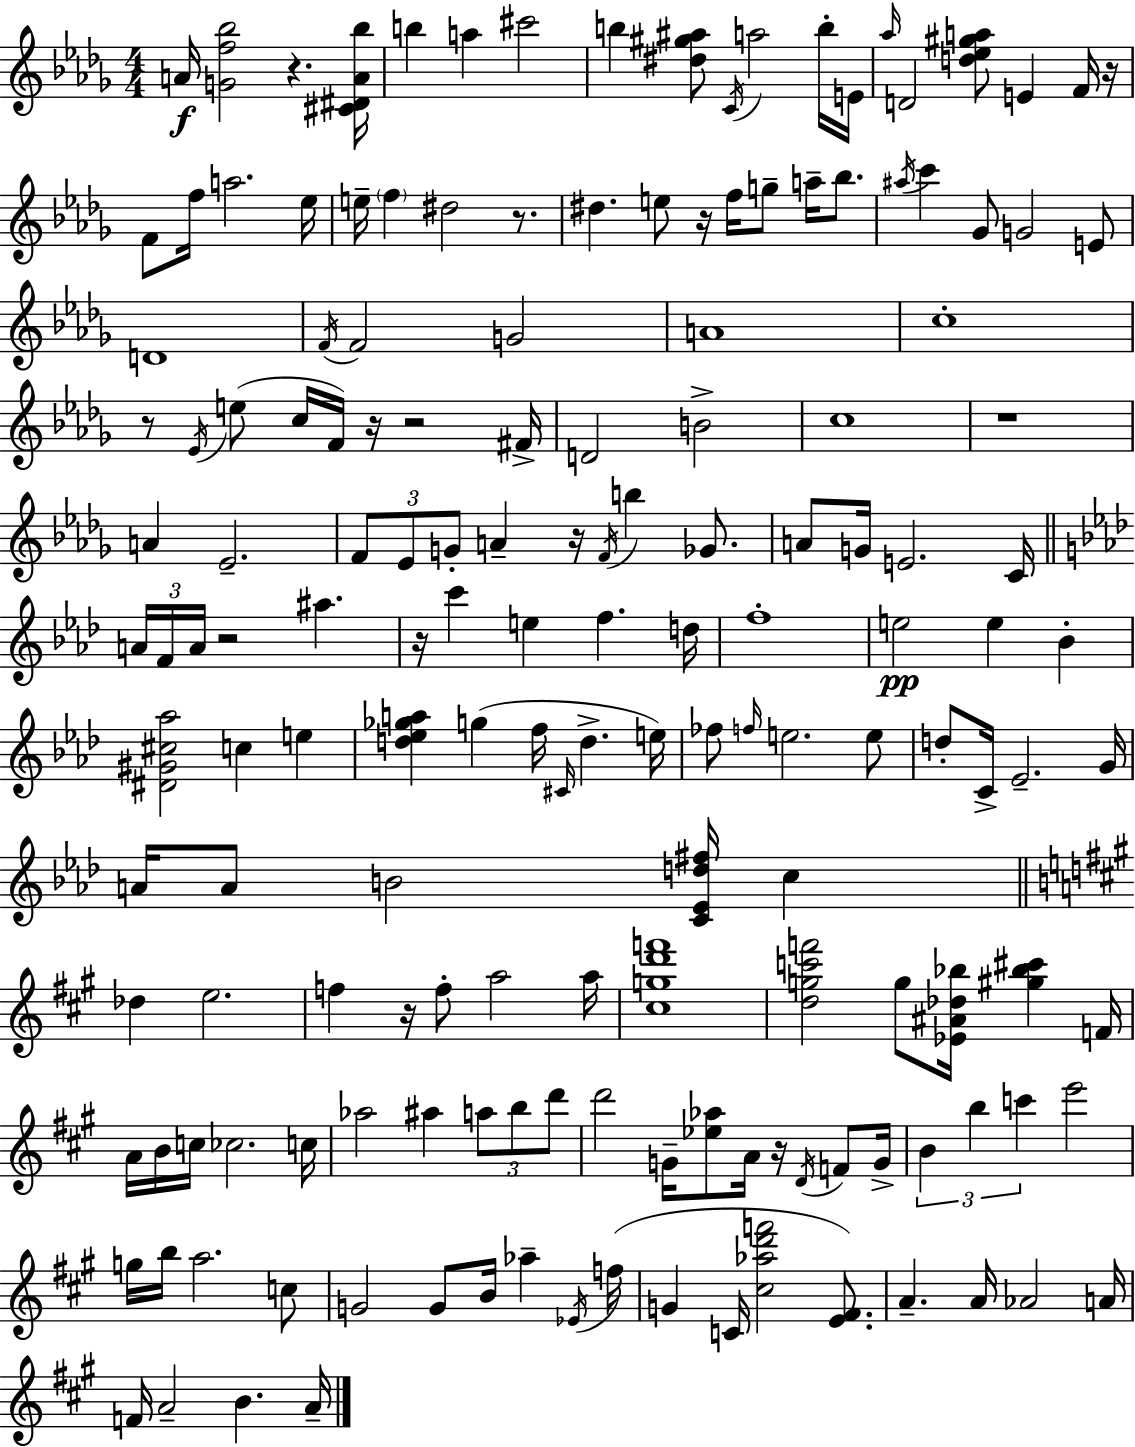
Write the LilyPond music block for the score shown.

{
  \clef treble
  \numericTimeSignature
  \time 4/4
  \key bes \minor
  a'16\f <g' f'' bes''>2 r4. <cis' dis' a' bes''>16 | b''4 a''4 cis'''2 | b''4 <dis'' gis'' ais''>8 \acciaccatura { c'16 } a''2 b''16-. e'16 | \grace { aes''16 } d'2 <d'' ees'' gis'' a''>8 e'4 f'16 r16 | \break f'8 f''16 a''2. ees''16 | e''16-- \parenthesize f''4 dis''2 r8. | dis''4. e''8 r16 f''16 g''8-- a''16-- bes''8. | \acciaccatura { ais''16 } c'''4 ges'8 g'2 e'8 | \break d'1 | \acciaccatura { f'16 } f'2 g'2 | a'1 | c''1-. | \break r8 \acciaccatura { ees'16 }( e''8 c''16 f'16) r16 r2 fis'16-> | d'2 b'2-> | c''1 | r1 | \break a'4 ees'2.-- | \tuplet 3/2 { f'8 ees'8 g'8-. } a'4-- r16 \acciaccatura { f'16 } b''4 ges'8. | a'8 g'16 e'2. c'16 | \bar "||" \break \key f \minor \tuplet 3/2 { a'16 f'16 a'16 } r2 ais''4. | r16 c'''4 e''4 f''4. d''16 | f''1-. | e''2\pp e''4 bes'4-. | \break <dis' gis' cis'' aes''>2 c''4 e''4 | <d'' ees'' ges'' a''>4 g''4( f''16 \grace { cis'16 } d''4.-> e''16) | fes''8 \grace { f''16 } e''2. e''8 | d''8-. c'16-> ees'2.-- g'16 | \break a'16 a'8 b'2 <c' ees' d'' fis''>16 c''4 | \bar "||" \break \key a \major des''4 e''2. | f''4 r16 f''8-. a''2 a''16 | <cis'' g'' d''' f'''>1 | <d'' g'' c''' f'''>2 g''8 <ees' ais' des'' bes''>16 <gis'' bes'' cis'''>4 f'16 | \break a'16 b'16 c''16 ces''2. c''16 | aes''2 ais''4 \tuplet 3/2 { a''8 b''8 d'''8 } | d'''2 g'16-- <ees'' aes''>8 a'16 r16 \acciaccatura { d'16 } f'8 g'16-> | \tuplet 3/2 { b'4 b''4 c'''4 } e'''2 | \break g''16 b''16 a''2. c''8 | g'2 g'8 b'16 aes''4-- \acciaccatura { ees'16 }( f''16 | g'4 c'16 <cis'' aes'' d''' f'''>2 <e' fis'>8.) | a'4.-- a'16 aes'2 a'16 | \break f'16 a'2-- b'4. a'16-- | \bar "|."
}